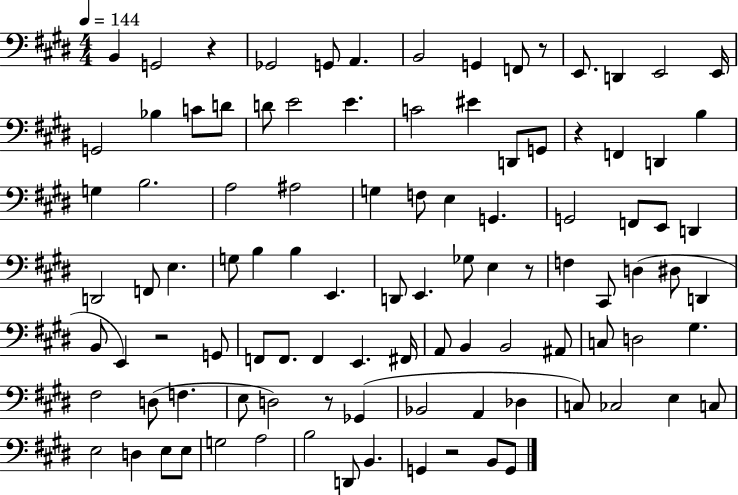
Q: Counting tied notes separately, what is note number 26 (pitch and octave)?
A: B3